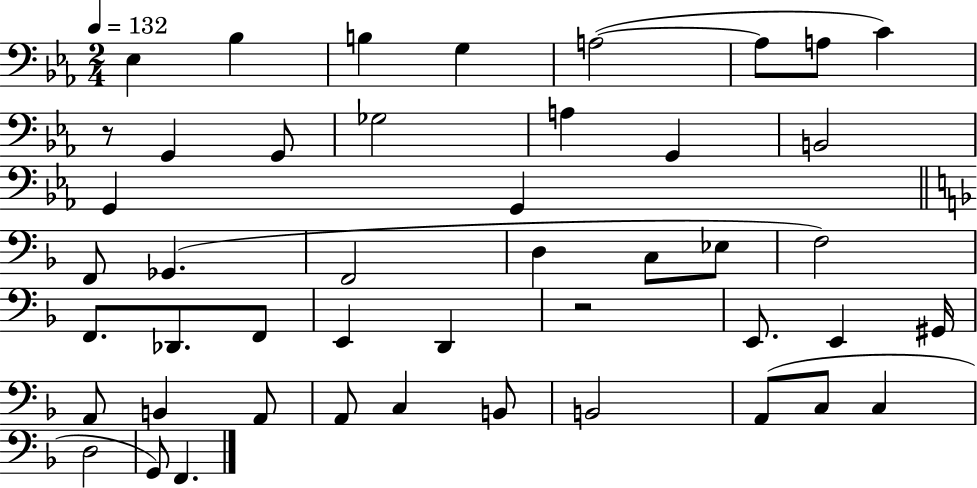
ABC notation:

X:1
T:
M:2/4
L:1/8
Q:1/4=132
K:Eb clef=bass
E,2 B,2 | =B,2 G,2 | (=A,4- | =A, =A, C2) |
z G,,2 G,, | _G,4 | =A,2 G,,2 | =B,,4 |
G,,2 G,,2 ||
K:Dm clef=bass
F,, (_G,,3 | F,,4 | D,2 C, _E, | F,4) |
F,,3/2 _D,,3/2 F,, | E,,2 D,,2 | z4 | E,,3/2 E,,2 ^G,,/2 |
A,, =B,,2 A,, | A,, C,2 =B,, | =B,,4 | (A,, C, C,2 |
D,4 | G,,) F,,3 |]